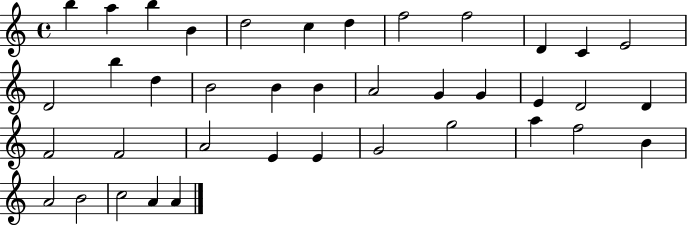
B5/q A5/q B5/q B4/q D5/h C5/q D5/q F5/h F5/h D4/q C4/q E4/h D4/h B5/q D5/q B4/h B4/q B4/q A4/h G4/q G4/q E4/q D4/h D4/q F4/h F4/h A4/h E4/q E4/q G4/h G5/h A5/q F5/h B4/q A4/h B4/h C5/h A4/q A4/q